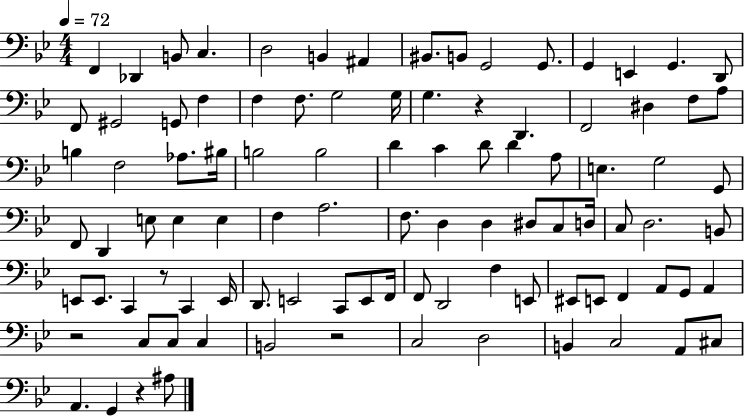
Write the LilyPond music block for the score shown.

{
  \clef bass
  \numericTimeSignature
  \time 4/4
  \key bes \major
  \tempo 4 = 72
  f,4 des,4 b,8 c4. | d2 b,4 ais,4 | bis,8. b,8 g,2 g,8. | g,4 e,4 g,4. d,8 | \break f,8 gis,2 g,8 f4 | f4 f8. g2 g16 | g4. r4 d,4. | f,2 dis4 f8 a8 | \break b4 f2 aes8. bis16 | b2 b2 | d'4 c'4 d'8 d'4 a8 | e4. g2 g,8 | \break f,8 d,4 e8 e4 e4 | f4 a2. | f8. d4 d4 dis8 c8 d16 | c8 d2. b,8 | \break e,8 e,8. c,4 r8 c,4 e,16 | d,8. e,2 c,8 e,8 f,16 | f,8 d,2 f4 e,8 | eis,8 e,8 f,4 a,8 g,8 a,4 | \break r2 c8 c8 c4 | b,2 r2 | c2 d2 | b,4 c2 a,8 cis8 | \break a,4. g,4 r4 ais8 | \bar "|."
}